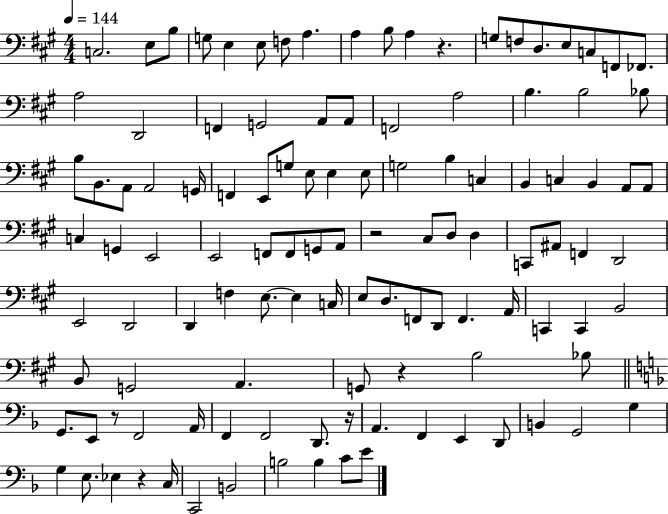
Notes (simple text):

C3/h. E3/e B3/e G3/e E3/q E3/e F3/e A3/q. A3/q B3/e A3/q R/q. G3/e F3/e D3/e. E3/e C3/e F2/e Fb2/e. A3/h D2/h F2/q G2/h A2/e A2/e F2/h A3/h B3/q. B3/h Bb3/e B3/e B2/e. A2/e A2/h G2/s F2/q E2/e G3/e E3/e E3/q E3/e G3/h B3/q C3/q B2/q C3/q B2/q A2/e A2/e C3/q G2/q E2/h E2/h F2/e F2/e G2/e A2/e R/h C#3/e D3/e D3/q C2/e A#2/e F2/q D2/h E2/h D2/h D2/q F3/q E3/e. E3/q C3/s E3/e D3/e. F2/e D2/e F2/q. A2/s C2/q C2/q B2/h B2/e G2/h A2/q. G2/e R/q B3/h Bb3/e G2/e. E2/e R/e F2/h A2/s F2/q F2/h D2/e. R/s A2/q. F2/q E2/q D2/e B2/q G2/h G3/q G3/q E3/e. Eb3/q R/q C3/s C2/h B2/h B3/h B3/q C4/e E4/e